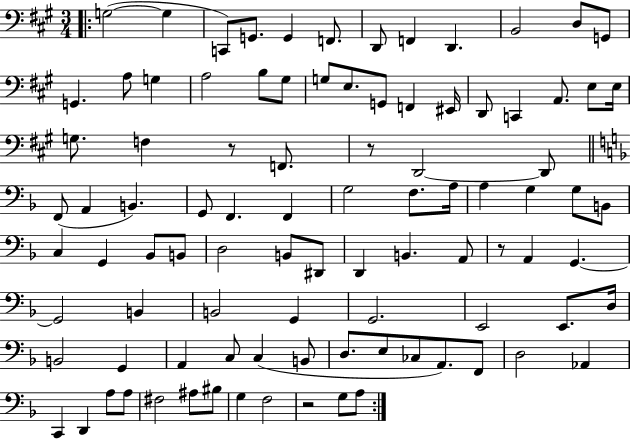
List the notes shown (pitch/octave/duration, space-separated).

G3/h G3/q C2/e G2/e. G2/q F2/e. D2/e F2/q D2/q. B2/h D3/e G2/e G2/q. A3/e G3/q A3/h B3/e G#3/e G3/e E3/e. G2/e F2/q E#2/s D2/e C2/q A2/e. E3/e E3/s G3/e. F3/q R/e F2/e. R/e D2/h D2/e F2/e A2/q B2/q. G2/e F2/q. F2/q G3/h F3/e. A3/s A3/q G3/q G3/e B2/e C3/q G2/q Bb2/e B2/e D3/h B2/e D#2/e D2/q B2/q. A2/e R/e A2/q G2/q. G2/h B2/q B2/h G2/q G2/h. E2/h E2/e. D3/s B2/h G2/q A2/q C3/e C3/q B2/e D3/e. E3/e Cb3/e A2/e. F2/e D3/h Ab2/q C2/q D2/q A3/e A3/e F#3/h A#3/e B#3/e G3/q F3/h R/h G3/e A3/e